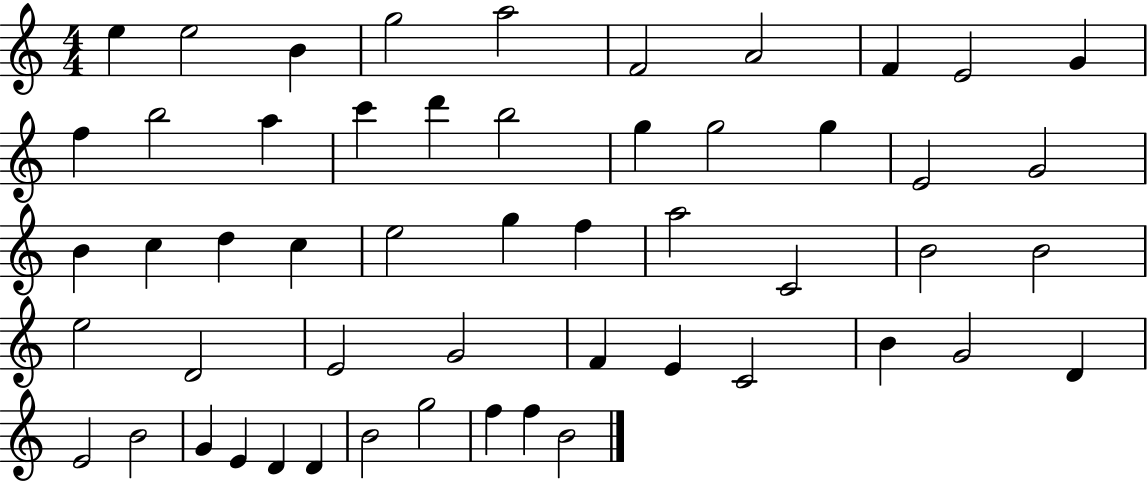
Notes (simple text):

E5/q E5/h B4/q G5/h A5/h F4/h A4/h F4/q E4/h G4/q F5/q B5/h A5/q C6/q D6/q B5/h G5/q G5/h G5/q E4/h G4/h B4/q C5/q D5/q C5/q E5/h G5/q F5/q A5/h C4/h B4/h B4/h E5/h D4/h E4/h G4/h F4/q E4/q C4/h B4/q G4/h D4/q E4/h B4/h G4/q E4/q D4/q D4/q B4/h G5/h F5/q F5/q B4/h